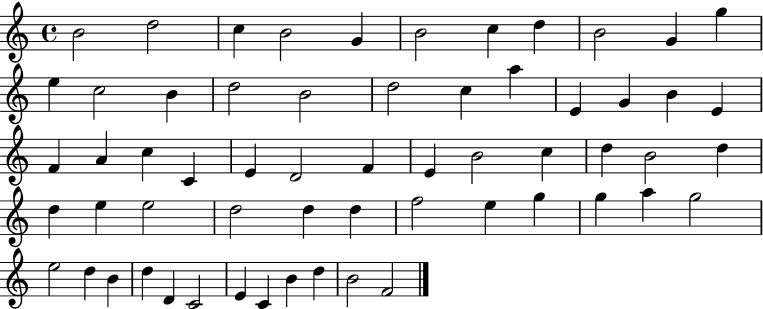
B4/h D5/h C5/q B4/h G4/q B4/h C5/q D5/q B4/h G4/q G5/q E5/q C5/h B4/q D5/h B4/h D5/h C5/q A5/q E4/q G4/q B4/q E4/q F4/q A4/q C5/q C4/q E4/q D4/h F4/q E4/q B4/h C5/q D5/q B4/h D5/q D5/q E5/q E5/h D5/h D5/q D5/q F5/h E5/q G5/q G5/q A5/q G5/h E5/h D5/q B4/q D5/q D4/q C4/h E4/q C4/q B4/q D5/q B4/h F4/h